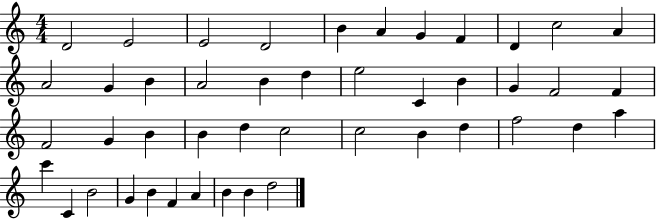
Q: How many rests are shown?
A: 0